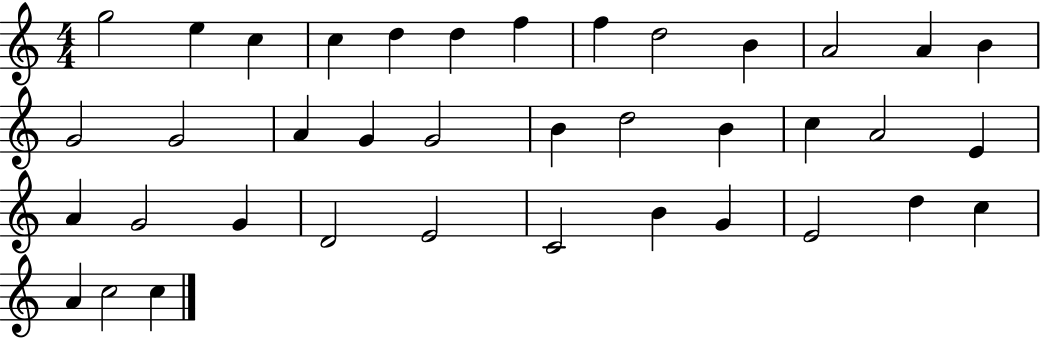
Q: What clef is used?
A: treble